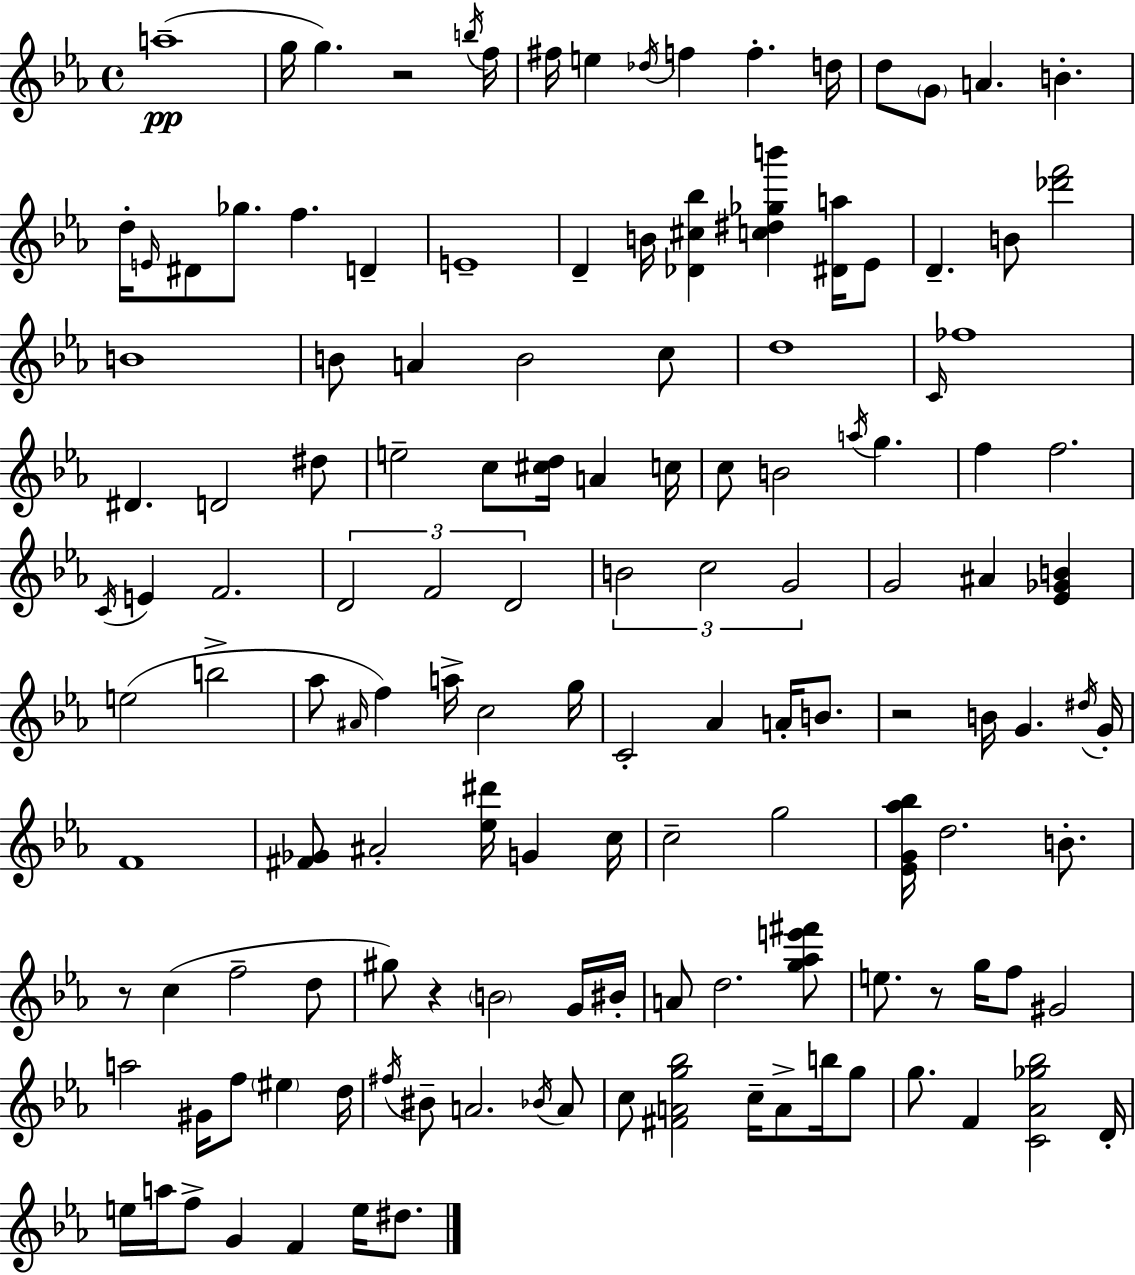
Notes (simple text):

A5/w G5/s G5/q. R/h {B5/s} F5/s F#5/s E5/q {Db5/s} F5/q F5/q. D5/s D5/e G4/e A4/q. B4/q. D5/s {E4/s} D#4/e Gb5/e. F5/q. D4/q E4/w D4/q B4/s [Db4,C#5,Bb5]/q [C5,D#5,Gb5,B6]/q [D#4,A5]/s Eb4/e D4/q. B4/e [Db6,F6]/h B4/w B4/e A4/q B4/h C5/e D5/w {C4/s} Fb5/w D#4/q. D4/h D#5/e E5/h C5/e [C#5,D5]/s A4/q C5/s C5/e B4/h {A5/s} G5/q. F5/q F5/h. {C4/s} E4/q F4/h. 3(D4/h F4/h D4/h) 3(B4/h C5/h G4/h) G4/h A#4/q [Eb4,Gb4,B4]/q E5/h B5/h Ab5/e {A#4/s} F5/q A5/s C5/h G5/s C4/h Ab4/q A4/s B4/e. R/h B4/s G4/q. {D#5/s} G4/s F4/w [F#4,Gb4]/e A#4/h [Eb5,D#6]/s G4/q C5/s C5/h G5/h [Eb4,G4,Ab5,Bb5]/s D5/h. B4/e. R/e C5/q F5/h D5/e G#5/e R/q B4/h G4/s B#4/s A4/e D5/h. [G5,Ab5,E6,F#6]/e E5/e. R/e G5/s F5/e G#4/h A5/h G#4/s F5/e E#5/q D5/s {F#5/s} B#4/e A4/h. {Bb4/s} A4/e C5/e [F#4,A4,G5,Bb5]/h C5/s A4/e B5/s G5/e G5/e. F4/q [C4,Ab4,Gb5,Bb5]/h D4/s E5/s A5/s F5/e G4/q F4/q E5/s D#5/e.